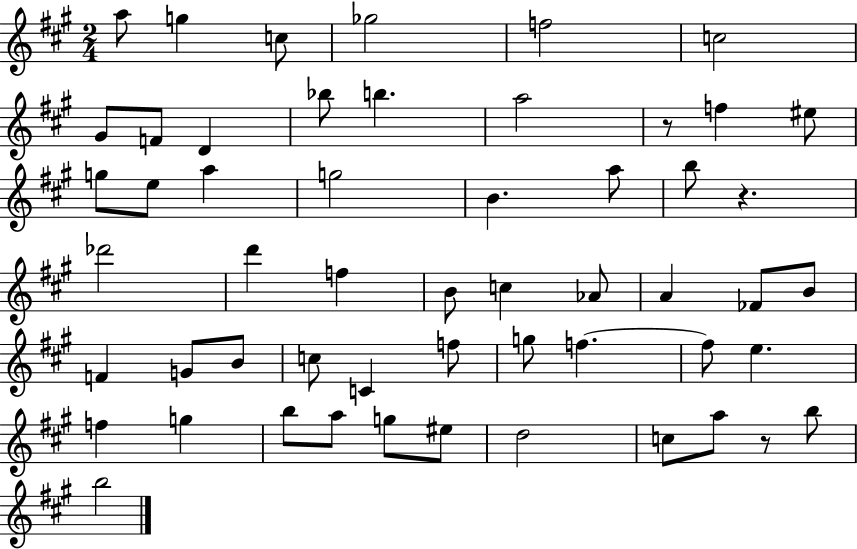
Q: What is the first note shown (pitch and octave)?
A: A5